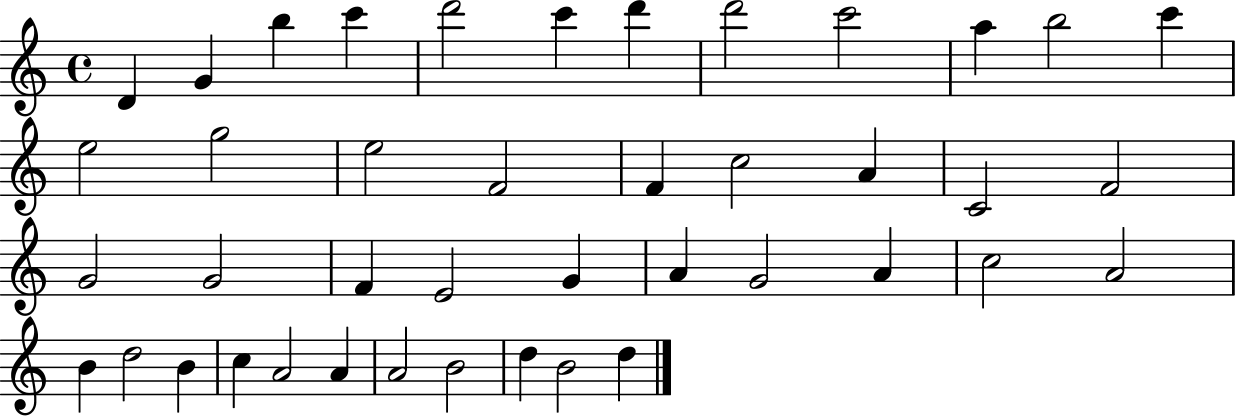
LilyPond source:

{
  \clef treble
  \time 4/4
  \defaultTimeSignature
  \key c \major
  d'4 g'4 b''4 c'''4 | d'''2 c'''4 d'''4 | d'''2 c'''2 | a''4 b''2 c'''4 | \break e''2 g''2 | e''2 f'2 | f'4 c''2 a'4 | c'2 f'2 | \break g'2 g'2 | f'4 e'2 g'4 | a'4 g'2 a'4 | c''2 a'2 | \break b'4 d''2 b'4 | c''4 a'2 a'4 | a'2 b'2 | d''4 b'2 d''4 | \break \bar "|."
}